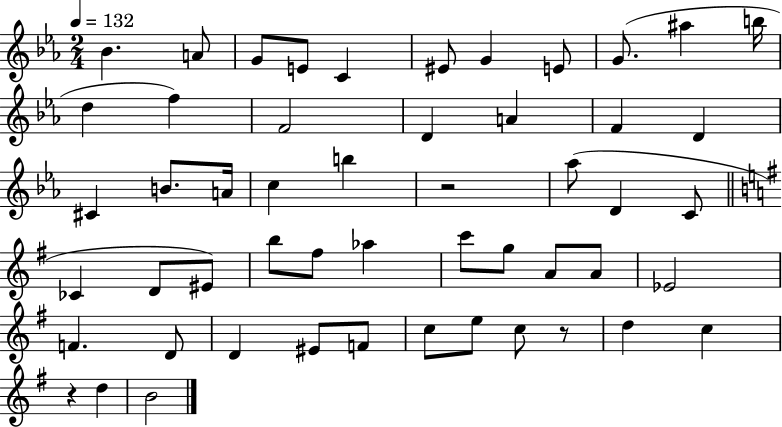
{
  \clef treble
  \numericTimeSignature
  \time 2/4
  \key ees \major
  \tempo 4 = 132
  bes'4. a'8 | g'8 e'8 c'4 | eis'8 g'4 e'8 | g'8.( ais''4 b''16 | \break d''4 f''4) | f'2 | d'4 a'4 | f'4 d'4 | \break cis'4 b'8. a'16 | c''4 b''4 | r2 | aes''8( d'4 c'8 | \break \bar "||" \break \key g \major ces'4 d'8 eis'8) | b''8 fis''8 aes''4 | c'''8 g''8 a'8 a'8 | ees'2 | \break f'4. d'8 | d'4 eis'8 f'8 | c''8 e''8 c''8 r8 | d''4 c''4 | \break r4 d''4 | b'2 | \bar "|."
}